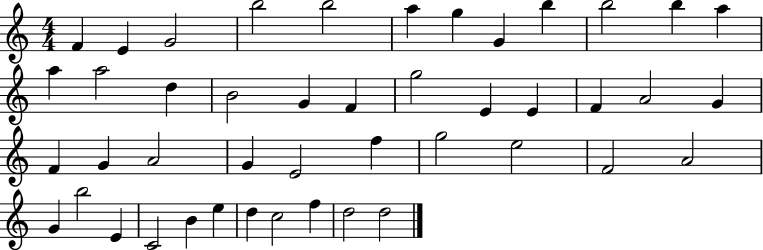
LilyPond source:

{
  \clef treble
  \numericTimeSignature
  \time 4/4
  \key c \major
  f'4 e'4 g'2 | b''2 b''2 | a''4 g''4 g'4 b''4 | b''2 b''4 a''4 | \break a''4 a''2 d''4 | b'2 g'4 f'4 | g''2 e'4 e'4 | f'4 a'2 g'4 | \break f'4 g'4 a'2 | g'4 e'2 f''4 | g''2 e''2 | f'2 a'2 | \break g'4 b''2 e'4 | c'2 b'4 e''4 | d''4 c''2 f''4 | d''2 d''2 | \break \bar "|."
}